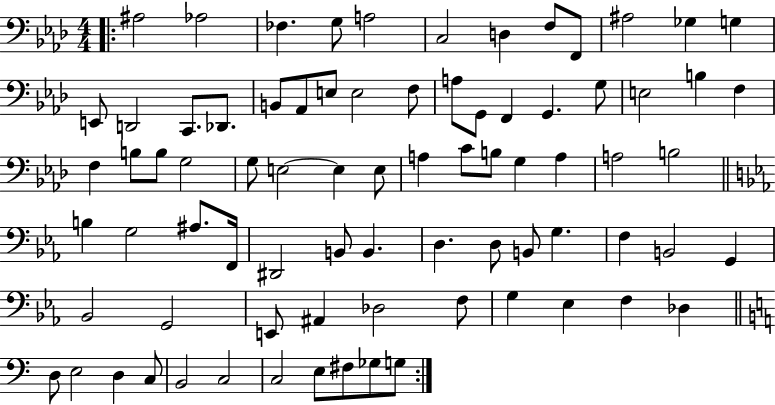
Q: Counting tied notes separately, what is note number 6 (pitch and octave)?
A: C3